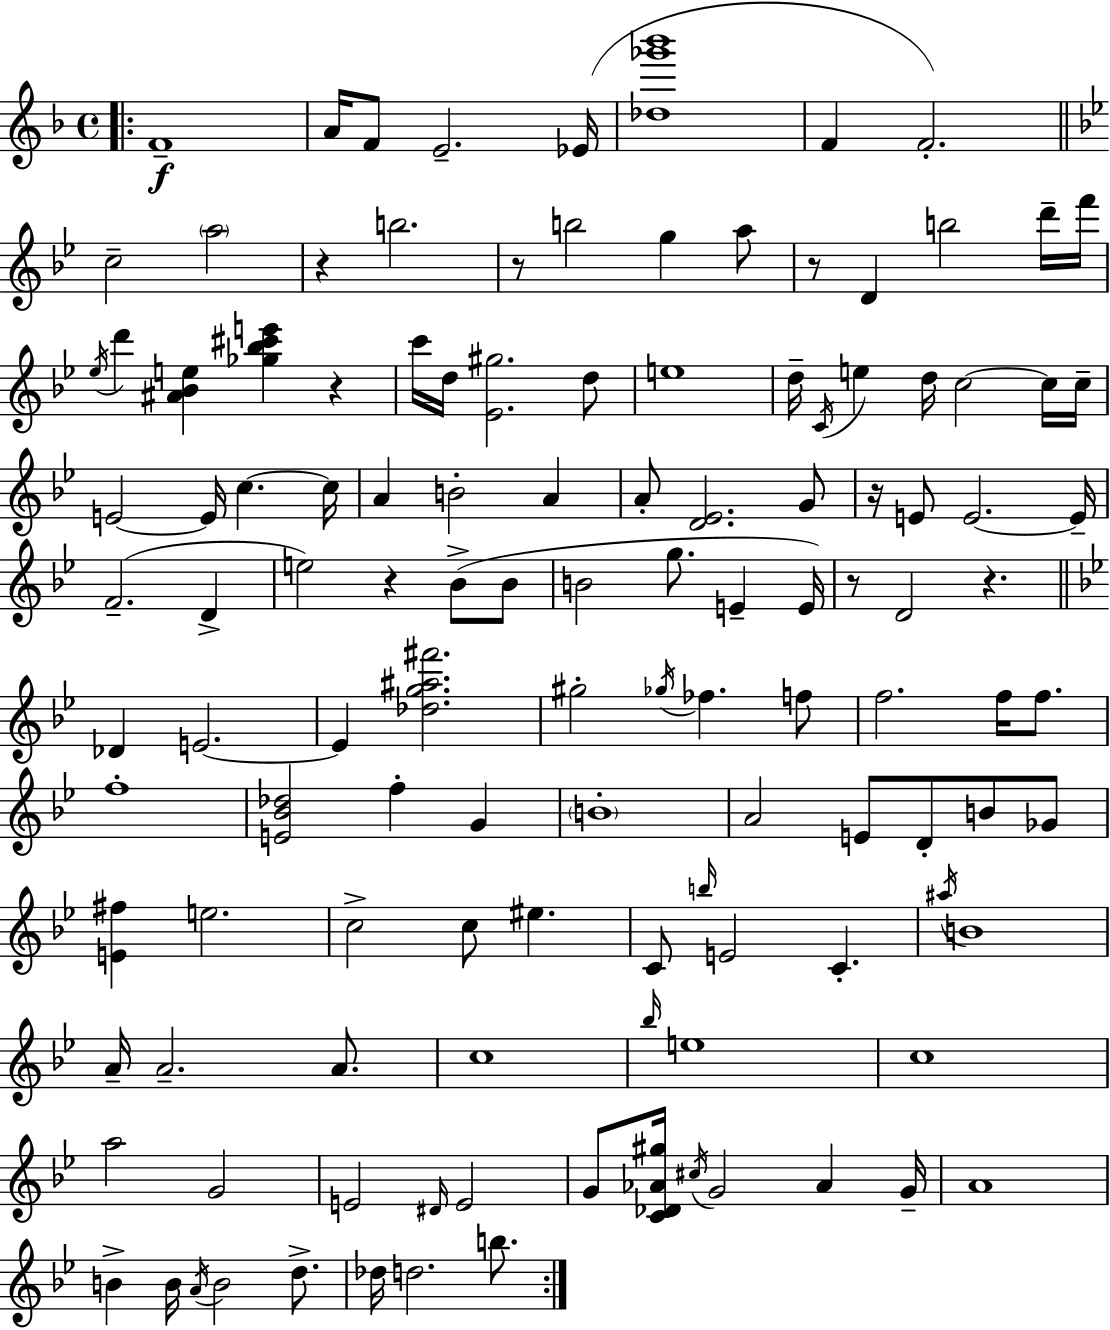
{
  \clef treble
  \time 4/4
  \defaultTimeSignature
  \key d \minor
  \repeat volta 2 { \bar ".|:" f'1--\f | a'16 f'8 e'2.-- ees'16( | <des'' ges''' bes'''>1 | f'4 f'2.-.) | \break \bar "||" \break \key bes \major c''2-- \parenthesize a''2 | r4 b''2. | r8 b''2 g''4 a''8 | r8 d'4 b''2 d'''16-- f'''16 | \break \acciaccatura { ees''16 } d'''4 <ais' bes' e''>4 <ges'' bes'' cis''' e'''>4 r4 | c'''16 d''16 <ees' gis''>2. d''8 | e''1 | d''16-- \acciaccatura { c'16 } e''4 d''16 c''2~ c''16 c''16-- | \break e'2~ e'16 c''4.~ c''16 | a'4 b'2-. a'4 | a'8-. <d' ees'>2. g'8 | r16 e'8 e'2.~ e'16-- | \break f'2.--( d'4-> | e''2) r4 bes'8->( bes'8 | b'2 g''8. e'4-- e'16) | r8 d'2 r4. | \break \bar "||" \break \key g \minor des'4 e'2.~ | e'4 <des'' g'' ais'' fis'''>2. | gis''2-. \acciaccatura { ges''16 } fes''4. f''8 | f''2. f''16 f''8. | \break f''1-. | <e' bes' des''>2 f''4-. g'4 | \parenthesize b'1-. | a'2 e'8 d'8-. b'8 ges'8 | \break <e' fis''>4 e''2. | c''2-> c''8 eis''4. | c'8 \grace { b''16 } e'2 c'4.-. | \acciaccatura { ais''16 } b'1 | \break a'16-- a'2.-- a'8. | c''1 | \grace { bes''16 } e''1 | c''1 | \break a''2 g'2 | e'2 \grace { dis'16 } e'2 | g'8 <c' des' aes' gis''>16 \acciaccatura { cis''16 } g'2 aes'4 g'16-- | a'1 | \break b'4-> b'16 \acciaccatura { a'16 } b'2 d''8.-> | des''16 d''2. b''8. | }
}